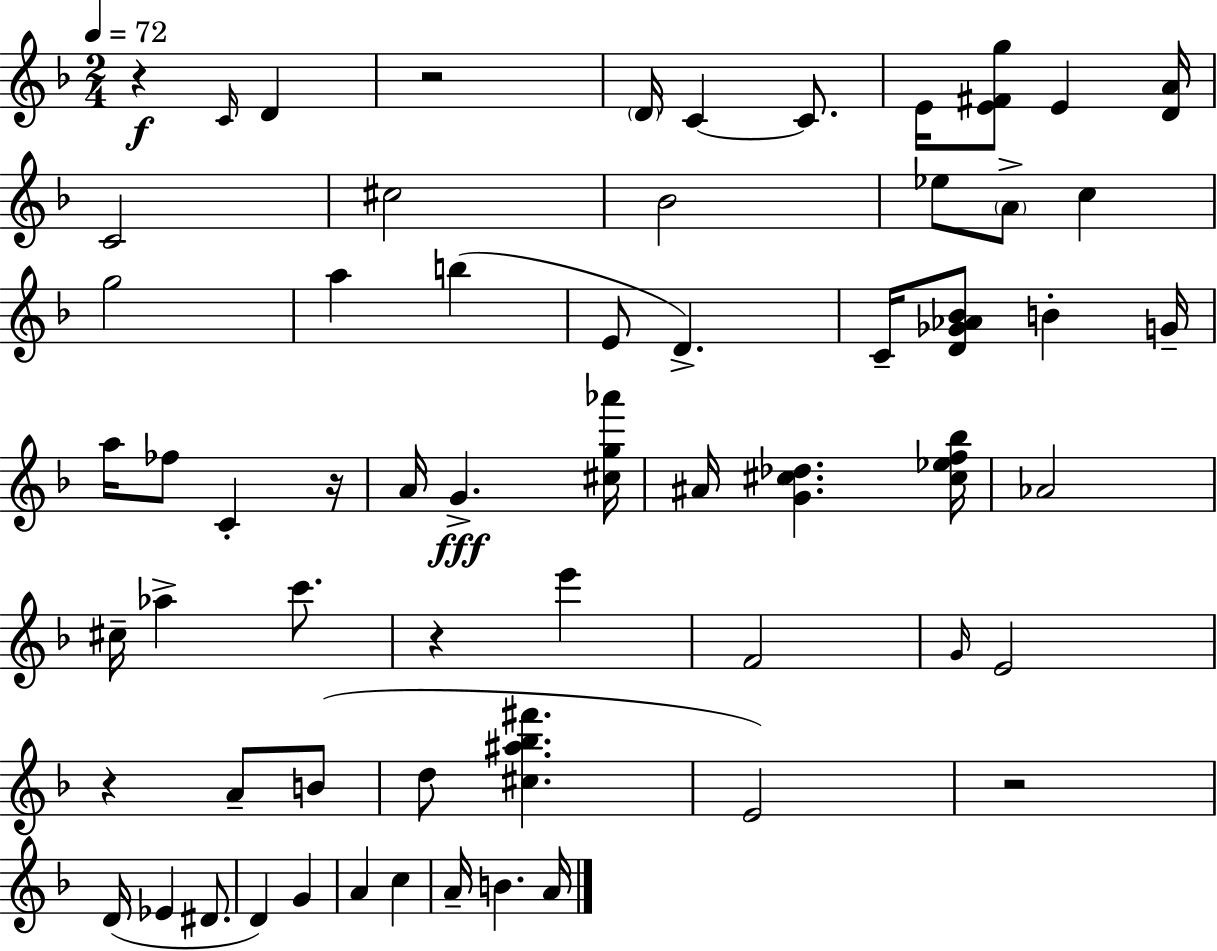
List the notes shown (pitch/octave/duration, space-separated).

R/q {C4/s} D4/q R/h D4/s C4/q C4/e. E4/s [E4,F#4,G5]/e E4/q [D4,A4]/s C4/h C#5/h Bb4/h Eb5/e A4/e C5/q G5/h A5/q B5/q E4/e D4/q. C4/s [D4,Gb4,Ab4,Bb4]/e B4/q G4/s A5/s Fb5/e C4/q R/s A4/s G4/q. [C#5,G5,Ab6]/s A#4/s [G4,C#5,Db5]/q. [C#5,Eb5,F5,Bb5]/s Ab4/h C#5/s Ab5/q C6/e. R/q E6/q F4/h {G4/s} E4/h R/q A4/e B4/e D5/e [C#5,A#5,Bb5,F#6]/q. E4/h R/h D4/s Eb4/q D#4/e. D4/q G4/q A4/q C5/q A4/s B4/q. A4/s